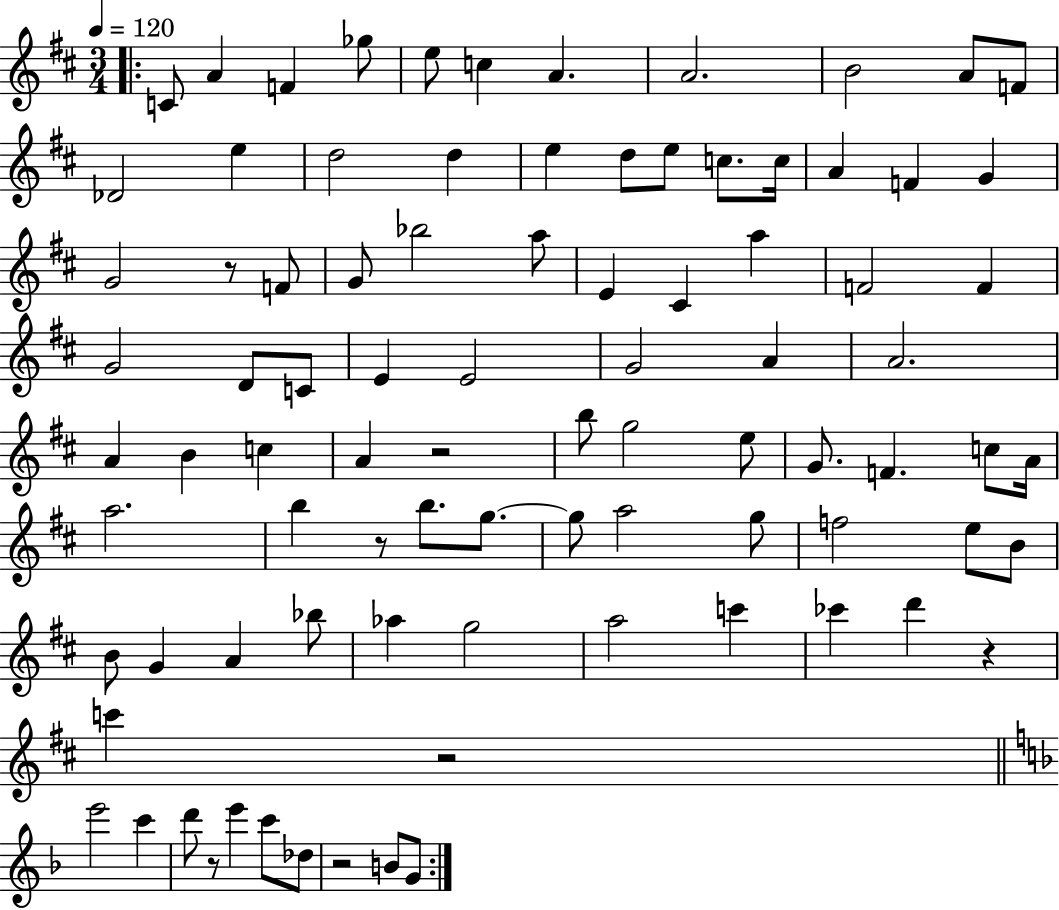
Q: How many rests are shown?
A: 7